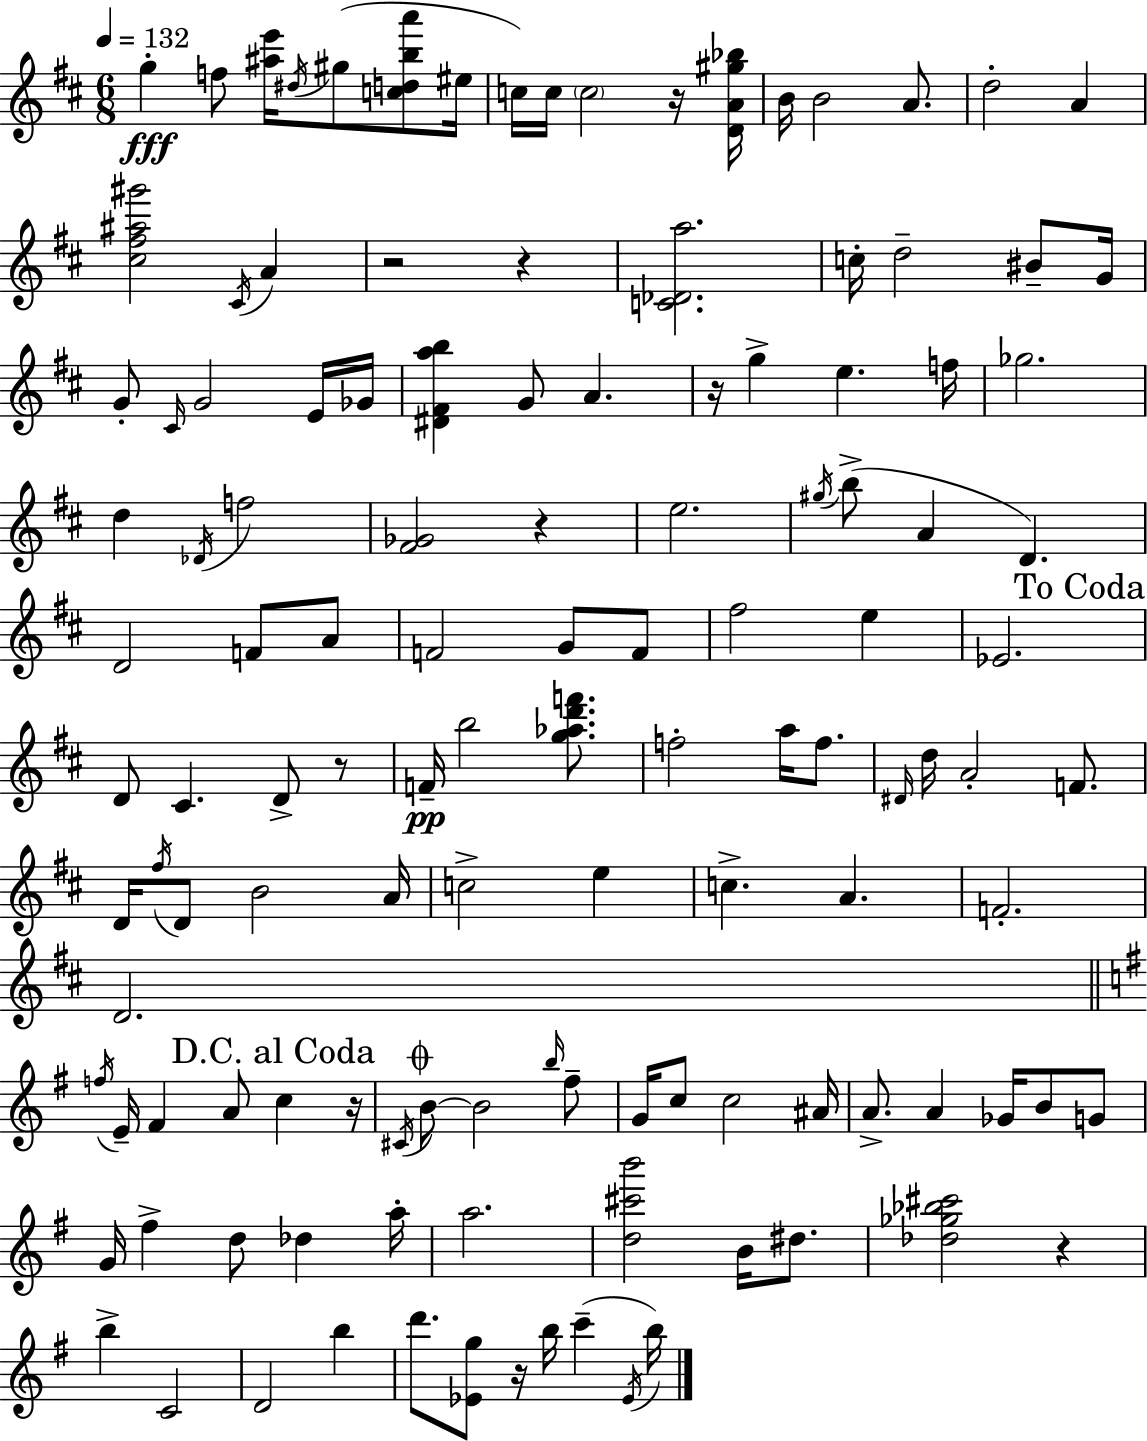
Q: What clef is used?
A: treble